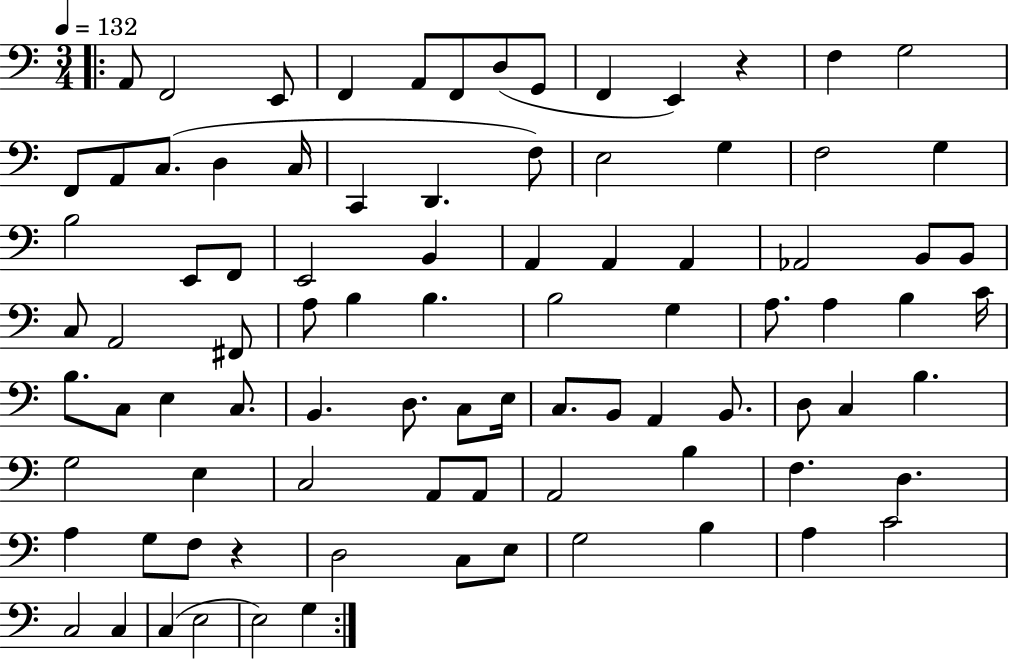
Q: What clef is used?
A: bass